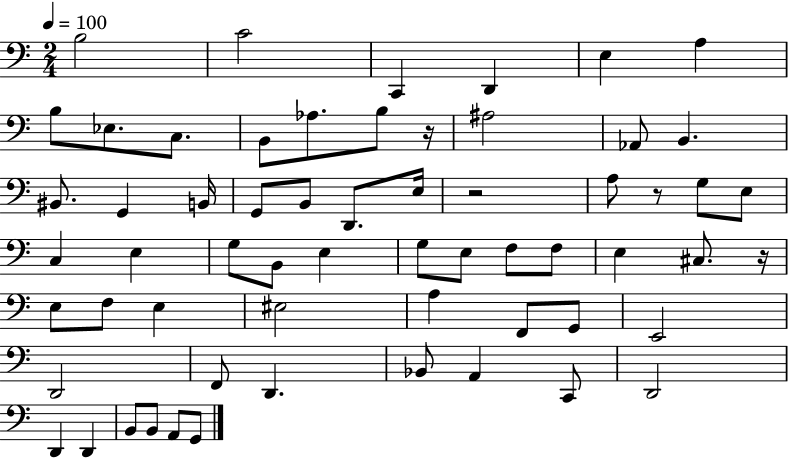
X:1
T:
M:2/4
L:1/8
Q:1/4=100
K:C clef=bass
B,4 | C4 | C,,2 D,,2 | E,2 A,2 |
B, _E,3/2 C,3/2 | B,, _A,3/2 B, z/2 | ^A,4 | _A,, B,,3 |
^B,,3/2 G,,2 =B,,/2 | G,, B,, D,,3/2 E,/2 | z4 | A, z G, E, |
C,2 E,2 | G, B,, E,2 | G, E, F, F, | E,2 ^C,3/2 z/2 |
E, F, E,2 | ^E,4 | A,2 F,, G,, | E,,4 |
D,,4 | F,, D,,3 | _B,, A,,2 C,, | D,,4 |
D,,2 D,,2 | B,, B,, A,, G,, |]